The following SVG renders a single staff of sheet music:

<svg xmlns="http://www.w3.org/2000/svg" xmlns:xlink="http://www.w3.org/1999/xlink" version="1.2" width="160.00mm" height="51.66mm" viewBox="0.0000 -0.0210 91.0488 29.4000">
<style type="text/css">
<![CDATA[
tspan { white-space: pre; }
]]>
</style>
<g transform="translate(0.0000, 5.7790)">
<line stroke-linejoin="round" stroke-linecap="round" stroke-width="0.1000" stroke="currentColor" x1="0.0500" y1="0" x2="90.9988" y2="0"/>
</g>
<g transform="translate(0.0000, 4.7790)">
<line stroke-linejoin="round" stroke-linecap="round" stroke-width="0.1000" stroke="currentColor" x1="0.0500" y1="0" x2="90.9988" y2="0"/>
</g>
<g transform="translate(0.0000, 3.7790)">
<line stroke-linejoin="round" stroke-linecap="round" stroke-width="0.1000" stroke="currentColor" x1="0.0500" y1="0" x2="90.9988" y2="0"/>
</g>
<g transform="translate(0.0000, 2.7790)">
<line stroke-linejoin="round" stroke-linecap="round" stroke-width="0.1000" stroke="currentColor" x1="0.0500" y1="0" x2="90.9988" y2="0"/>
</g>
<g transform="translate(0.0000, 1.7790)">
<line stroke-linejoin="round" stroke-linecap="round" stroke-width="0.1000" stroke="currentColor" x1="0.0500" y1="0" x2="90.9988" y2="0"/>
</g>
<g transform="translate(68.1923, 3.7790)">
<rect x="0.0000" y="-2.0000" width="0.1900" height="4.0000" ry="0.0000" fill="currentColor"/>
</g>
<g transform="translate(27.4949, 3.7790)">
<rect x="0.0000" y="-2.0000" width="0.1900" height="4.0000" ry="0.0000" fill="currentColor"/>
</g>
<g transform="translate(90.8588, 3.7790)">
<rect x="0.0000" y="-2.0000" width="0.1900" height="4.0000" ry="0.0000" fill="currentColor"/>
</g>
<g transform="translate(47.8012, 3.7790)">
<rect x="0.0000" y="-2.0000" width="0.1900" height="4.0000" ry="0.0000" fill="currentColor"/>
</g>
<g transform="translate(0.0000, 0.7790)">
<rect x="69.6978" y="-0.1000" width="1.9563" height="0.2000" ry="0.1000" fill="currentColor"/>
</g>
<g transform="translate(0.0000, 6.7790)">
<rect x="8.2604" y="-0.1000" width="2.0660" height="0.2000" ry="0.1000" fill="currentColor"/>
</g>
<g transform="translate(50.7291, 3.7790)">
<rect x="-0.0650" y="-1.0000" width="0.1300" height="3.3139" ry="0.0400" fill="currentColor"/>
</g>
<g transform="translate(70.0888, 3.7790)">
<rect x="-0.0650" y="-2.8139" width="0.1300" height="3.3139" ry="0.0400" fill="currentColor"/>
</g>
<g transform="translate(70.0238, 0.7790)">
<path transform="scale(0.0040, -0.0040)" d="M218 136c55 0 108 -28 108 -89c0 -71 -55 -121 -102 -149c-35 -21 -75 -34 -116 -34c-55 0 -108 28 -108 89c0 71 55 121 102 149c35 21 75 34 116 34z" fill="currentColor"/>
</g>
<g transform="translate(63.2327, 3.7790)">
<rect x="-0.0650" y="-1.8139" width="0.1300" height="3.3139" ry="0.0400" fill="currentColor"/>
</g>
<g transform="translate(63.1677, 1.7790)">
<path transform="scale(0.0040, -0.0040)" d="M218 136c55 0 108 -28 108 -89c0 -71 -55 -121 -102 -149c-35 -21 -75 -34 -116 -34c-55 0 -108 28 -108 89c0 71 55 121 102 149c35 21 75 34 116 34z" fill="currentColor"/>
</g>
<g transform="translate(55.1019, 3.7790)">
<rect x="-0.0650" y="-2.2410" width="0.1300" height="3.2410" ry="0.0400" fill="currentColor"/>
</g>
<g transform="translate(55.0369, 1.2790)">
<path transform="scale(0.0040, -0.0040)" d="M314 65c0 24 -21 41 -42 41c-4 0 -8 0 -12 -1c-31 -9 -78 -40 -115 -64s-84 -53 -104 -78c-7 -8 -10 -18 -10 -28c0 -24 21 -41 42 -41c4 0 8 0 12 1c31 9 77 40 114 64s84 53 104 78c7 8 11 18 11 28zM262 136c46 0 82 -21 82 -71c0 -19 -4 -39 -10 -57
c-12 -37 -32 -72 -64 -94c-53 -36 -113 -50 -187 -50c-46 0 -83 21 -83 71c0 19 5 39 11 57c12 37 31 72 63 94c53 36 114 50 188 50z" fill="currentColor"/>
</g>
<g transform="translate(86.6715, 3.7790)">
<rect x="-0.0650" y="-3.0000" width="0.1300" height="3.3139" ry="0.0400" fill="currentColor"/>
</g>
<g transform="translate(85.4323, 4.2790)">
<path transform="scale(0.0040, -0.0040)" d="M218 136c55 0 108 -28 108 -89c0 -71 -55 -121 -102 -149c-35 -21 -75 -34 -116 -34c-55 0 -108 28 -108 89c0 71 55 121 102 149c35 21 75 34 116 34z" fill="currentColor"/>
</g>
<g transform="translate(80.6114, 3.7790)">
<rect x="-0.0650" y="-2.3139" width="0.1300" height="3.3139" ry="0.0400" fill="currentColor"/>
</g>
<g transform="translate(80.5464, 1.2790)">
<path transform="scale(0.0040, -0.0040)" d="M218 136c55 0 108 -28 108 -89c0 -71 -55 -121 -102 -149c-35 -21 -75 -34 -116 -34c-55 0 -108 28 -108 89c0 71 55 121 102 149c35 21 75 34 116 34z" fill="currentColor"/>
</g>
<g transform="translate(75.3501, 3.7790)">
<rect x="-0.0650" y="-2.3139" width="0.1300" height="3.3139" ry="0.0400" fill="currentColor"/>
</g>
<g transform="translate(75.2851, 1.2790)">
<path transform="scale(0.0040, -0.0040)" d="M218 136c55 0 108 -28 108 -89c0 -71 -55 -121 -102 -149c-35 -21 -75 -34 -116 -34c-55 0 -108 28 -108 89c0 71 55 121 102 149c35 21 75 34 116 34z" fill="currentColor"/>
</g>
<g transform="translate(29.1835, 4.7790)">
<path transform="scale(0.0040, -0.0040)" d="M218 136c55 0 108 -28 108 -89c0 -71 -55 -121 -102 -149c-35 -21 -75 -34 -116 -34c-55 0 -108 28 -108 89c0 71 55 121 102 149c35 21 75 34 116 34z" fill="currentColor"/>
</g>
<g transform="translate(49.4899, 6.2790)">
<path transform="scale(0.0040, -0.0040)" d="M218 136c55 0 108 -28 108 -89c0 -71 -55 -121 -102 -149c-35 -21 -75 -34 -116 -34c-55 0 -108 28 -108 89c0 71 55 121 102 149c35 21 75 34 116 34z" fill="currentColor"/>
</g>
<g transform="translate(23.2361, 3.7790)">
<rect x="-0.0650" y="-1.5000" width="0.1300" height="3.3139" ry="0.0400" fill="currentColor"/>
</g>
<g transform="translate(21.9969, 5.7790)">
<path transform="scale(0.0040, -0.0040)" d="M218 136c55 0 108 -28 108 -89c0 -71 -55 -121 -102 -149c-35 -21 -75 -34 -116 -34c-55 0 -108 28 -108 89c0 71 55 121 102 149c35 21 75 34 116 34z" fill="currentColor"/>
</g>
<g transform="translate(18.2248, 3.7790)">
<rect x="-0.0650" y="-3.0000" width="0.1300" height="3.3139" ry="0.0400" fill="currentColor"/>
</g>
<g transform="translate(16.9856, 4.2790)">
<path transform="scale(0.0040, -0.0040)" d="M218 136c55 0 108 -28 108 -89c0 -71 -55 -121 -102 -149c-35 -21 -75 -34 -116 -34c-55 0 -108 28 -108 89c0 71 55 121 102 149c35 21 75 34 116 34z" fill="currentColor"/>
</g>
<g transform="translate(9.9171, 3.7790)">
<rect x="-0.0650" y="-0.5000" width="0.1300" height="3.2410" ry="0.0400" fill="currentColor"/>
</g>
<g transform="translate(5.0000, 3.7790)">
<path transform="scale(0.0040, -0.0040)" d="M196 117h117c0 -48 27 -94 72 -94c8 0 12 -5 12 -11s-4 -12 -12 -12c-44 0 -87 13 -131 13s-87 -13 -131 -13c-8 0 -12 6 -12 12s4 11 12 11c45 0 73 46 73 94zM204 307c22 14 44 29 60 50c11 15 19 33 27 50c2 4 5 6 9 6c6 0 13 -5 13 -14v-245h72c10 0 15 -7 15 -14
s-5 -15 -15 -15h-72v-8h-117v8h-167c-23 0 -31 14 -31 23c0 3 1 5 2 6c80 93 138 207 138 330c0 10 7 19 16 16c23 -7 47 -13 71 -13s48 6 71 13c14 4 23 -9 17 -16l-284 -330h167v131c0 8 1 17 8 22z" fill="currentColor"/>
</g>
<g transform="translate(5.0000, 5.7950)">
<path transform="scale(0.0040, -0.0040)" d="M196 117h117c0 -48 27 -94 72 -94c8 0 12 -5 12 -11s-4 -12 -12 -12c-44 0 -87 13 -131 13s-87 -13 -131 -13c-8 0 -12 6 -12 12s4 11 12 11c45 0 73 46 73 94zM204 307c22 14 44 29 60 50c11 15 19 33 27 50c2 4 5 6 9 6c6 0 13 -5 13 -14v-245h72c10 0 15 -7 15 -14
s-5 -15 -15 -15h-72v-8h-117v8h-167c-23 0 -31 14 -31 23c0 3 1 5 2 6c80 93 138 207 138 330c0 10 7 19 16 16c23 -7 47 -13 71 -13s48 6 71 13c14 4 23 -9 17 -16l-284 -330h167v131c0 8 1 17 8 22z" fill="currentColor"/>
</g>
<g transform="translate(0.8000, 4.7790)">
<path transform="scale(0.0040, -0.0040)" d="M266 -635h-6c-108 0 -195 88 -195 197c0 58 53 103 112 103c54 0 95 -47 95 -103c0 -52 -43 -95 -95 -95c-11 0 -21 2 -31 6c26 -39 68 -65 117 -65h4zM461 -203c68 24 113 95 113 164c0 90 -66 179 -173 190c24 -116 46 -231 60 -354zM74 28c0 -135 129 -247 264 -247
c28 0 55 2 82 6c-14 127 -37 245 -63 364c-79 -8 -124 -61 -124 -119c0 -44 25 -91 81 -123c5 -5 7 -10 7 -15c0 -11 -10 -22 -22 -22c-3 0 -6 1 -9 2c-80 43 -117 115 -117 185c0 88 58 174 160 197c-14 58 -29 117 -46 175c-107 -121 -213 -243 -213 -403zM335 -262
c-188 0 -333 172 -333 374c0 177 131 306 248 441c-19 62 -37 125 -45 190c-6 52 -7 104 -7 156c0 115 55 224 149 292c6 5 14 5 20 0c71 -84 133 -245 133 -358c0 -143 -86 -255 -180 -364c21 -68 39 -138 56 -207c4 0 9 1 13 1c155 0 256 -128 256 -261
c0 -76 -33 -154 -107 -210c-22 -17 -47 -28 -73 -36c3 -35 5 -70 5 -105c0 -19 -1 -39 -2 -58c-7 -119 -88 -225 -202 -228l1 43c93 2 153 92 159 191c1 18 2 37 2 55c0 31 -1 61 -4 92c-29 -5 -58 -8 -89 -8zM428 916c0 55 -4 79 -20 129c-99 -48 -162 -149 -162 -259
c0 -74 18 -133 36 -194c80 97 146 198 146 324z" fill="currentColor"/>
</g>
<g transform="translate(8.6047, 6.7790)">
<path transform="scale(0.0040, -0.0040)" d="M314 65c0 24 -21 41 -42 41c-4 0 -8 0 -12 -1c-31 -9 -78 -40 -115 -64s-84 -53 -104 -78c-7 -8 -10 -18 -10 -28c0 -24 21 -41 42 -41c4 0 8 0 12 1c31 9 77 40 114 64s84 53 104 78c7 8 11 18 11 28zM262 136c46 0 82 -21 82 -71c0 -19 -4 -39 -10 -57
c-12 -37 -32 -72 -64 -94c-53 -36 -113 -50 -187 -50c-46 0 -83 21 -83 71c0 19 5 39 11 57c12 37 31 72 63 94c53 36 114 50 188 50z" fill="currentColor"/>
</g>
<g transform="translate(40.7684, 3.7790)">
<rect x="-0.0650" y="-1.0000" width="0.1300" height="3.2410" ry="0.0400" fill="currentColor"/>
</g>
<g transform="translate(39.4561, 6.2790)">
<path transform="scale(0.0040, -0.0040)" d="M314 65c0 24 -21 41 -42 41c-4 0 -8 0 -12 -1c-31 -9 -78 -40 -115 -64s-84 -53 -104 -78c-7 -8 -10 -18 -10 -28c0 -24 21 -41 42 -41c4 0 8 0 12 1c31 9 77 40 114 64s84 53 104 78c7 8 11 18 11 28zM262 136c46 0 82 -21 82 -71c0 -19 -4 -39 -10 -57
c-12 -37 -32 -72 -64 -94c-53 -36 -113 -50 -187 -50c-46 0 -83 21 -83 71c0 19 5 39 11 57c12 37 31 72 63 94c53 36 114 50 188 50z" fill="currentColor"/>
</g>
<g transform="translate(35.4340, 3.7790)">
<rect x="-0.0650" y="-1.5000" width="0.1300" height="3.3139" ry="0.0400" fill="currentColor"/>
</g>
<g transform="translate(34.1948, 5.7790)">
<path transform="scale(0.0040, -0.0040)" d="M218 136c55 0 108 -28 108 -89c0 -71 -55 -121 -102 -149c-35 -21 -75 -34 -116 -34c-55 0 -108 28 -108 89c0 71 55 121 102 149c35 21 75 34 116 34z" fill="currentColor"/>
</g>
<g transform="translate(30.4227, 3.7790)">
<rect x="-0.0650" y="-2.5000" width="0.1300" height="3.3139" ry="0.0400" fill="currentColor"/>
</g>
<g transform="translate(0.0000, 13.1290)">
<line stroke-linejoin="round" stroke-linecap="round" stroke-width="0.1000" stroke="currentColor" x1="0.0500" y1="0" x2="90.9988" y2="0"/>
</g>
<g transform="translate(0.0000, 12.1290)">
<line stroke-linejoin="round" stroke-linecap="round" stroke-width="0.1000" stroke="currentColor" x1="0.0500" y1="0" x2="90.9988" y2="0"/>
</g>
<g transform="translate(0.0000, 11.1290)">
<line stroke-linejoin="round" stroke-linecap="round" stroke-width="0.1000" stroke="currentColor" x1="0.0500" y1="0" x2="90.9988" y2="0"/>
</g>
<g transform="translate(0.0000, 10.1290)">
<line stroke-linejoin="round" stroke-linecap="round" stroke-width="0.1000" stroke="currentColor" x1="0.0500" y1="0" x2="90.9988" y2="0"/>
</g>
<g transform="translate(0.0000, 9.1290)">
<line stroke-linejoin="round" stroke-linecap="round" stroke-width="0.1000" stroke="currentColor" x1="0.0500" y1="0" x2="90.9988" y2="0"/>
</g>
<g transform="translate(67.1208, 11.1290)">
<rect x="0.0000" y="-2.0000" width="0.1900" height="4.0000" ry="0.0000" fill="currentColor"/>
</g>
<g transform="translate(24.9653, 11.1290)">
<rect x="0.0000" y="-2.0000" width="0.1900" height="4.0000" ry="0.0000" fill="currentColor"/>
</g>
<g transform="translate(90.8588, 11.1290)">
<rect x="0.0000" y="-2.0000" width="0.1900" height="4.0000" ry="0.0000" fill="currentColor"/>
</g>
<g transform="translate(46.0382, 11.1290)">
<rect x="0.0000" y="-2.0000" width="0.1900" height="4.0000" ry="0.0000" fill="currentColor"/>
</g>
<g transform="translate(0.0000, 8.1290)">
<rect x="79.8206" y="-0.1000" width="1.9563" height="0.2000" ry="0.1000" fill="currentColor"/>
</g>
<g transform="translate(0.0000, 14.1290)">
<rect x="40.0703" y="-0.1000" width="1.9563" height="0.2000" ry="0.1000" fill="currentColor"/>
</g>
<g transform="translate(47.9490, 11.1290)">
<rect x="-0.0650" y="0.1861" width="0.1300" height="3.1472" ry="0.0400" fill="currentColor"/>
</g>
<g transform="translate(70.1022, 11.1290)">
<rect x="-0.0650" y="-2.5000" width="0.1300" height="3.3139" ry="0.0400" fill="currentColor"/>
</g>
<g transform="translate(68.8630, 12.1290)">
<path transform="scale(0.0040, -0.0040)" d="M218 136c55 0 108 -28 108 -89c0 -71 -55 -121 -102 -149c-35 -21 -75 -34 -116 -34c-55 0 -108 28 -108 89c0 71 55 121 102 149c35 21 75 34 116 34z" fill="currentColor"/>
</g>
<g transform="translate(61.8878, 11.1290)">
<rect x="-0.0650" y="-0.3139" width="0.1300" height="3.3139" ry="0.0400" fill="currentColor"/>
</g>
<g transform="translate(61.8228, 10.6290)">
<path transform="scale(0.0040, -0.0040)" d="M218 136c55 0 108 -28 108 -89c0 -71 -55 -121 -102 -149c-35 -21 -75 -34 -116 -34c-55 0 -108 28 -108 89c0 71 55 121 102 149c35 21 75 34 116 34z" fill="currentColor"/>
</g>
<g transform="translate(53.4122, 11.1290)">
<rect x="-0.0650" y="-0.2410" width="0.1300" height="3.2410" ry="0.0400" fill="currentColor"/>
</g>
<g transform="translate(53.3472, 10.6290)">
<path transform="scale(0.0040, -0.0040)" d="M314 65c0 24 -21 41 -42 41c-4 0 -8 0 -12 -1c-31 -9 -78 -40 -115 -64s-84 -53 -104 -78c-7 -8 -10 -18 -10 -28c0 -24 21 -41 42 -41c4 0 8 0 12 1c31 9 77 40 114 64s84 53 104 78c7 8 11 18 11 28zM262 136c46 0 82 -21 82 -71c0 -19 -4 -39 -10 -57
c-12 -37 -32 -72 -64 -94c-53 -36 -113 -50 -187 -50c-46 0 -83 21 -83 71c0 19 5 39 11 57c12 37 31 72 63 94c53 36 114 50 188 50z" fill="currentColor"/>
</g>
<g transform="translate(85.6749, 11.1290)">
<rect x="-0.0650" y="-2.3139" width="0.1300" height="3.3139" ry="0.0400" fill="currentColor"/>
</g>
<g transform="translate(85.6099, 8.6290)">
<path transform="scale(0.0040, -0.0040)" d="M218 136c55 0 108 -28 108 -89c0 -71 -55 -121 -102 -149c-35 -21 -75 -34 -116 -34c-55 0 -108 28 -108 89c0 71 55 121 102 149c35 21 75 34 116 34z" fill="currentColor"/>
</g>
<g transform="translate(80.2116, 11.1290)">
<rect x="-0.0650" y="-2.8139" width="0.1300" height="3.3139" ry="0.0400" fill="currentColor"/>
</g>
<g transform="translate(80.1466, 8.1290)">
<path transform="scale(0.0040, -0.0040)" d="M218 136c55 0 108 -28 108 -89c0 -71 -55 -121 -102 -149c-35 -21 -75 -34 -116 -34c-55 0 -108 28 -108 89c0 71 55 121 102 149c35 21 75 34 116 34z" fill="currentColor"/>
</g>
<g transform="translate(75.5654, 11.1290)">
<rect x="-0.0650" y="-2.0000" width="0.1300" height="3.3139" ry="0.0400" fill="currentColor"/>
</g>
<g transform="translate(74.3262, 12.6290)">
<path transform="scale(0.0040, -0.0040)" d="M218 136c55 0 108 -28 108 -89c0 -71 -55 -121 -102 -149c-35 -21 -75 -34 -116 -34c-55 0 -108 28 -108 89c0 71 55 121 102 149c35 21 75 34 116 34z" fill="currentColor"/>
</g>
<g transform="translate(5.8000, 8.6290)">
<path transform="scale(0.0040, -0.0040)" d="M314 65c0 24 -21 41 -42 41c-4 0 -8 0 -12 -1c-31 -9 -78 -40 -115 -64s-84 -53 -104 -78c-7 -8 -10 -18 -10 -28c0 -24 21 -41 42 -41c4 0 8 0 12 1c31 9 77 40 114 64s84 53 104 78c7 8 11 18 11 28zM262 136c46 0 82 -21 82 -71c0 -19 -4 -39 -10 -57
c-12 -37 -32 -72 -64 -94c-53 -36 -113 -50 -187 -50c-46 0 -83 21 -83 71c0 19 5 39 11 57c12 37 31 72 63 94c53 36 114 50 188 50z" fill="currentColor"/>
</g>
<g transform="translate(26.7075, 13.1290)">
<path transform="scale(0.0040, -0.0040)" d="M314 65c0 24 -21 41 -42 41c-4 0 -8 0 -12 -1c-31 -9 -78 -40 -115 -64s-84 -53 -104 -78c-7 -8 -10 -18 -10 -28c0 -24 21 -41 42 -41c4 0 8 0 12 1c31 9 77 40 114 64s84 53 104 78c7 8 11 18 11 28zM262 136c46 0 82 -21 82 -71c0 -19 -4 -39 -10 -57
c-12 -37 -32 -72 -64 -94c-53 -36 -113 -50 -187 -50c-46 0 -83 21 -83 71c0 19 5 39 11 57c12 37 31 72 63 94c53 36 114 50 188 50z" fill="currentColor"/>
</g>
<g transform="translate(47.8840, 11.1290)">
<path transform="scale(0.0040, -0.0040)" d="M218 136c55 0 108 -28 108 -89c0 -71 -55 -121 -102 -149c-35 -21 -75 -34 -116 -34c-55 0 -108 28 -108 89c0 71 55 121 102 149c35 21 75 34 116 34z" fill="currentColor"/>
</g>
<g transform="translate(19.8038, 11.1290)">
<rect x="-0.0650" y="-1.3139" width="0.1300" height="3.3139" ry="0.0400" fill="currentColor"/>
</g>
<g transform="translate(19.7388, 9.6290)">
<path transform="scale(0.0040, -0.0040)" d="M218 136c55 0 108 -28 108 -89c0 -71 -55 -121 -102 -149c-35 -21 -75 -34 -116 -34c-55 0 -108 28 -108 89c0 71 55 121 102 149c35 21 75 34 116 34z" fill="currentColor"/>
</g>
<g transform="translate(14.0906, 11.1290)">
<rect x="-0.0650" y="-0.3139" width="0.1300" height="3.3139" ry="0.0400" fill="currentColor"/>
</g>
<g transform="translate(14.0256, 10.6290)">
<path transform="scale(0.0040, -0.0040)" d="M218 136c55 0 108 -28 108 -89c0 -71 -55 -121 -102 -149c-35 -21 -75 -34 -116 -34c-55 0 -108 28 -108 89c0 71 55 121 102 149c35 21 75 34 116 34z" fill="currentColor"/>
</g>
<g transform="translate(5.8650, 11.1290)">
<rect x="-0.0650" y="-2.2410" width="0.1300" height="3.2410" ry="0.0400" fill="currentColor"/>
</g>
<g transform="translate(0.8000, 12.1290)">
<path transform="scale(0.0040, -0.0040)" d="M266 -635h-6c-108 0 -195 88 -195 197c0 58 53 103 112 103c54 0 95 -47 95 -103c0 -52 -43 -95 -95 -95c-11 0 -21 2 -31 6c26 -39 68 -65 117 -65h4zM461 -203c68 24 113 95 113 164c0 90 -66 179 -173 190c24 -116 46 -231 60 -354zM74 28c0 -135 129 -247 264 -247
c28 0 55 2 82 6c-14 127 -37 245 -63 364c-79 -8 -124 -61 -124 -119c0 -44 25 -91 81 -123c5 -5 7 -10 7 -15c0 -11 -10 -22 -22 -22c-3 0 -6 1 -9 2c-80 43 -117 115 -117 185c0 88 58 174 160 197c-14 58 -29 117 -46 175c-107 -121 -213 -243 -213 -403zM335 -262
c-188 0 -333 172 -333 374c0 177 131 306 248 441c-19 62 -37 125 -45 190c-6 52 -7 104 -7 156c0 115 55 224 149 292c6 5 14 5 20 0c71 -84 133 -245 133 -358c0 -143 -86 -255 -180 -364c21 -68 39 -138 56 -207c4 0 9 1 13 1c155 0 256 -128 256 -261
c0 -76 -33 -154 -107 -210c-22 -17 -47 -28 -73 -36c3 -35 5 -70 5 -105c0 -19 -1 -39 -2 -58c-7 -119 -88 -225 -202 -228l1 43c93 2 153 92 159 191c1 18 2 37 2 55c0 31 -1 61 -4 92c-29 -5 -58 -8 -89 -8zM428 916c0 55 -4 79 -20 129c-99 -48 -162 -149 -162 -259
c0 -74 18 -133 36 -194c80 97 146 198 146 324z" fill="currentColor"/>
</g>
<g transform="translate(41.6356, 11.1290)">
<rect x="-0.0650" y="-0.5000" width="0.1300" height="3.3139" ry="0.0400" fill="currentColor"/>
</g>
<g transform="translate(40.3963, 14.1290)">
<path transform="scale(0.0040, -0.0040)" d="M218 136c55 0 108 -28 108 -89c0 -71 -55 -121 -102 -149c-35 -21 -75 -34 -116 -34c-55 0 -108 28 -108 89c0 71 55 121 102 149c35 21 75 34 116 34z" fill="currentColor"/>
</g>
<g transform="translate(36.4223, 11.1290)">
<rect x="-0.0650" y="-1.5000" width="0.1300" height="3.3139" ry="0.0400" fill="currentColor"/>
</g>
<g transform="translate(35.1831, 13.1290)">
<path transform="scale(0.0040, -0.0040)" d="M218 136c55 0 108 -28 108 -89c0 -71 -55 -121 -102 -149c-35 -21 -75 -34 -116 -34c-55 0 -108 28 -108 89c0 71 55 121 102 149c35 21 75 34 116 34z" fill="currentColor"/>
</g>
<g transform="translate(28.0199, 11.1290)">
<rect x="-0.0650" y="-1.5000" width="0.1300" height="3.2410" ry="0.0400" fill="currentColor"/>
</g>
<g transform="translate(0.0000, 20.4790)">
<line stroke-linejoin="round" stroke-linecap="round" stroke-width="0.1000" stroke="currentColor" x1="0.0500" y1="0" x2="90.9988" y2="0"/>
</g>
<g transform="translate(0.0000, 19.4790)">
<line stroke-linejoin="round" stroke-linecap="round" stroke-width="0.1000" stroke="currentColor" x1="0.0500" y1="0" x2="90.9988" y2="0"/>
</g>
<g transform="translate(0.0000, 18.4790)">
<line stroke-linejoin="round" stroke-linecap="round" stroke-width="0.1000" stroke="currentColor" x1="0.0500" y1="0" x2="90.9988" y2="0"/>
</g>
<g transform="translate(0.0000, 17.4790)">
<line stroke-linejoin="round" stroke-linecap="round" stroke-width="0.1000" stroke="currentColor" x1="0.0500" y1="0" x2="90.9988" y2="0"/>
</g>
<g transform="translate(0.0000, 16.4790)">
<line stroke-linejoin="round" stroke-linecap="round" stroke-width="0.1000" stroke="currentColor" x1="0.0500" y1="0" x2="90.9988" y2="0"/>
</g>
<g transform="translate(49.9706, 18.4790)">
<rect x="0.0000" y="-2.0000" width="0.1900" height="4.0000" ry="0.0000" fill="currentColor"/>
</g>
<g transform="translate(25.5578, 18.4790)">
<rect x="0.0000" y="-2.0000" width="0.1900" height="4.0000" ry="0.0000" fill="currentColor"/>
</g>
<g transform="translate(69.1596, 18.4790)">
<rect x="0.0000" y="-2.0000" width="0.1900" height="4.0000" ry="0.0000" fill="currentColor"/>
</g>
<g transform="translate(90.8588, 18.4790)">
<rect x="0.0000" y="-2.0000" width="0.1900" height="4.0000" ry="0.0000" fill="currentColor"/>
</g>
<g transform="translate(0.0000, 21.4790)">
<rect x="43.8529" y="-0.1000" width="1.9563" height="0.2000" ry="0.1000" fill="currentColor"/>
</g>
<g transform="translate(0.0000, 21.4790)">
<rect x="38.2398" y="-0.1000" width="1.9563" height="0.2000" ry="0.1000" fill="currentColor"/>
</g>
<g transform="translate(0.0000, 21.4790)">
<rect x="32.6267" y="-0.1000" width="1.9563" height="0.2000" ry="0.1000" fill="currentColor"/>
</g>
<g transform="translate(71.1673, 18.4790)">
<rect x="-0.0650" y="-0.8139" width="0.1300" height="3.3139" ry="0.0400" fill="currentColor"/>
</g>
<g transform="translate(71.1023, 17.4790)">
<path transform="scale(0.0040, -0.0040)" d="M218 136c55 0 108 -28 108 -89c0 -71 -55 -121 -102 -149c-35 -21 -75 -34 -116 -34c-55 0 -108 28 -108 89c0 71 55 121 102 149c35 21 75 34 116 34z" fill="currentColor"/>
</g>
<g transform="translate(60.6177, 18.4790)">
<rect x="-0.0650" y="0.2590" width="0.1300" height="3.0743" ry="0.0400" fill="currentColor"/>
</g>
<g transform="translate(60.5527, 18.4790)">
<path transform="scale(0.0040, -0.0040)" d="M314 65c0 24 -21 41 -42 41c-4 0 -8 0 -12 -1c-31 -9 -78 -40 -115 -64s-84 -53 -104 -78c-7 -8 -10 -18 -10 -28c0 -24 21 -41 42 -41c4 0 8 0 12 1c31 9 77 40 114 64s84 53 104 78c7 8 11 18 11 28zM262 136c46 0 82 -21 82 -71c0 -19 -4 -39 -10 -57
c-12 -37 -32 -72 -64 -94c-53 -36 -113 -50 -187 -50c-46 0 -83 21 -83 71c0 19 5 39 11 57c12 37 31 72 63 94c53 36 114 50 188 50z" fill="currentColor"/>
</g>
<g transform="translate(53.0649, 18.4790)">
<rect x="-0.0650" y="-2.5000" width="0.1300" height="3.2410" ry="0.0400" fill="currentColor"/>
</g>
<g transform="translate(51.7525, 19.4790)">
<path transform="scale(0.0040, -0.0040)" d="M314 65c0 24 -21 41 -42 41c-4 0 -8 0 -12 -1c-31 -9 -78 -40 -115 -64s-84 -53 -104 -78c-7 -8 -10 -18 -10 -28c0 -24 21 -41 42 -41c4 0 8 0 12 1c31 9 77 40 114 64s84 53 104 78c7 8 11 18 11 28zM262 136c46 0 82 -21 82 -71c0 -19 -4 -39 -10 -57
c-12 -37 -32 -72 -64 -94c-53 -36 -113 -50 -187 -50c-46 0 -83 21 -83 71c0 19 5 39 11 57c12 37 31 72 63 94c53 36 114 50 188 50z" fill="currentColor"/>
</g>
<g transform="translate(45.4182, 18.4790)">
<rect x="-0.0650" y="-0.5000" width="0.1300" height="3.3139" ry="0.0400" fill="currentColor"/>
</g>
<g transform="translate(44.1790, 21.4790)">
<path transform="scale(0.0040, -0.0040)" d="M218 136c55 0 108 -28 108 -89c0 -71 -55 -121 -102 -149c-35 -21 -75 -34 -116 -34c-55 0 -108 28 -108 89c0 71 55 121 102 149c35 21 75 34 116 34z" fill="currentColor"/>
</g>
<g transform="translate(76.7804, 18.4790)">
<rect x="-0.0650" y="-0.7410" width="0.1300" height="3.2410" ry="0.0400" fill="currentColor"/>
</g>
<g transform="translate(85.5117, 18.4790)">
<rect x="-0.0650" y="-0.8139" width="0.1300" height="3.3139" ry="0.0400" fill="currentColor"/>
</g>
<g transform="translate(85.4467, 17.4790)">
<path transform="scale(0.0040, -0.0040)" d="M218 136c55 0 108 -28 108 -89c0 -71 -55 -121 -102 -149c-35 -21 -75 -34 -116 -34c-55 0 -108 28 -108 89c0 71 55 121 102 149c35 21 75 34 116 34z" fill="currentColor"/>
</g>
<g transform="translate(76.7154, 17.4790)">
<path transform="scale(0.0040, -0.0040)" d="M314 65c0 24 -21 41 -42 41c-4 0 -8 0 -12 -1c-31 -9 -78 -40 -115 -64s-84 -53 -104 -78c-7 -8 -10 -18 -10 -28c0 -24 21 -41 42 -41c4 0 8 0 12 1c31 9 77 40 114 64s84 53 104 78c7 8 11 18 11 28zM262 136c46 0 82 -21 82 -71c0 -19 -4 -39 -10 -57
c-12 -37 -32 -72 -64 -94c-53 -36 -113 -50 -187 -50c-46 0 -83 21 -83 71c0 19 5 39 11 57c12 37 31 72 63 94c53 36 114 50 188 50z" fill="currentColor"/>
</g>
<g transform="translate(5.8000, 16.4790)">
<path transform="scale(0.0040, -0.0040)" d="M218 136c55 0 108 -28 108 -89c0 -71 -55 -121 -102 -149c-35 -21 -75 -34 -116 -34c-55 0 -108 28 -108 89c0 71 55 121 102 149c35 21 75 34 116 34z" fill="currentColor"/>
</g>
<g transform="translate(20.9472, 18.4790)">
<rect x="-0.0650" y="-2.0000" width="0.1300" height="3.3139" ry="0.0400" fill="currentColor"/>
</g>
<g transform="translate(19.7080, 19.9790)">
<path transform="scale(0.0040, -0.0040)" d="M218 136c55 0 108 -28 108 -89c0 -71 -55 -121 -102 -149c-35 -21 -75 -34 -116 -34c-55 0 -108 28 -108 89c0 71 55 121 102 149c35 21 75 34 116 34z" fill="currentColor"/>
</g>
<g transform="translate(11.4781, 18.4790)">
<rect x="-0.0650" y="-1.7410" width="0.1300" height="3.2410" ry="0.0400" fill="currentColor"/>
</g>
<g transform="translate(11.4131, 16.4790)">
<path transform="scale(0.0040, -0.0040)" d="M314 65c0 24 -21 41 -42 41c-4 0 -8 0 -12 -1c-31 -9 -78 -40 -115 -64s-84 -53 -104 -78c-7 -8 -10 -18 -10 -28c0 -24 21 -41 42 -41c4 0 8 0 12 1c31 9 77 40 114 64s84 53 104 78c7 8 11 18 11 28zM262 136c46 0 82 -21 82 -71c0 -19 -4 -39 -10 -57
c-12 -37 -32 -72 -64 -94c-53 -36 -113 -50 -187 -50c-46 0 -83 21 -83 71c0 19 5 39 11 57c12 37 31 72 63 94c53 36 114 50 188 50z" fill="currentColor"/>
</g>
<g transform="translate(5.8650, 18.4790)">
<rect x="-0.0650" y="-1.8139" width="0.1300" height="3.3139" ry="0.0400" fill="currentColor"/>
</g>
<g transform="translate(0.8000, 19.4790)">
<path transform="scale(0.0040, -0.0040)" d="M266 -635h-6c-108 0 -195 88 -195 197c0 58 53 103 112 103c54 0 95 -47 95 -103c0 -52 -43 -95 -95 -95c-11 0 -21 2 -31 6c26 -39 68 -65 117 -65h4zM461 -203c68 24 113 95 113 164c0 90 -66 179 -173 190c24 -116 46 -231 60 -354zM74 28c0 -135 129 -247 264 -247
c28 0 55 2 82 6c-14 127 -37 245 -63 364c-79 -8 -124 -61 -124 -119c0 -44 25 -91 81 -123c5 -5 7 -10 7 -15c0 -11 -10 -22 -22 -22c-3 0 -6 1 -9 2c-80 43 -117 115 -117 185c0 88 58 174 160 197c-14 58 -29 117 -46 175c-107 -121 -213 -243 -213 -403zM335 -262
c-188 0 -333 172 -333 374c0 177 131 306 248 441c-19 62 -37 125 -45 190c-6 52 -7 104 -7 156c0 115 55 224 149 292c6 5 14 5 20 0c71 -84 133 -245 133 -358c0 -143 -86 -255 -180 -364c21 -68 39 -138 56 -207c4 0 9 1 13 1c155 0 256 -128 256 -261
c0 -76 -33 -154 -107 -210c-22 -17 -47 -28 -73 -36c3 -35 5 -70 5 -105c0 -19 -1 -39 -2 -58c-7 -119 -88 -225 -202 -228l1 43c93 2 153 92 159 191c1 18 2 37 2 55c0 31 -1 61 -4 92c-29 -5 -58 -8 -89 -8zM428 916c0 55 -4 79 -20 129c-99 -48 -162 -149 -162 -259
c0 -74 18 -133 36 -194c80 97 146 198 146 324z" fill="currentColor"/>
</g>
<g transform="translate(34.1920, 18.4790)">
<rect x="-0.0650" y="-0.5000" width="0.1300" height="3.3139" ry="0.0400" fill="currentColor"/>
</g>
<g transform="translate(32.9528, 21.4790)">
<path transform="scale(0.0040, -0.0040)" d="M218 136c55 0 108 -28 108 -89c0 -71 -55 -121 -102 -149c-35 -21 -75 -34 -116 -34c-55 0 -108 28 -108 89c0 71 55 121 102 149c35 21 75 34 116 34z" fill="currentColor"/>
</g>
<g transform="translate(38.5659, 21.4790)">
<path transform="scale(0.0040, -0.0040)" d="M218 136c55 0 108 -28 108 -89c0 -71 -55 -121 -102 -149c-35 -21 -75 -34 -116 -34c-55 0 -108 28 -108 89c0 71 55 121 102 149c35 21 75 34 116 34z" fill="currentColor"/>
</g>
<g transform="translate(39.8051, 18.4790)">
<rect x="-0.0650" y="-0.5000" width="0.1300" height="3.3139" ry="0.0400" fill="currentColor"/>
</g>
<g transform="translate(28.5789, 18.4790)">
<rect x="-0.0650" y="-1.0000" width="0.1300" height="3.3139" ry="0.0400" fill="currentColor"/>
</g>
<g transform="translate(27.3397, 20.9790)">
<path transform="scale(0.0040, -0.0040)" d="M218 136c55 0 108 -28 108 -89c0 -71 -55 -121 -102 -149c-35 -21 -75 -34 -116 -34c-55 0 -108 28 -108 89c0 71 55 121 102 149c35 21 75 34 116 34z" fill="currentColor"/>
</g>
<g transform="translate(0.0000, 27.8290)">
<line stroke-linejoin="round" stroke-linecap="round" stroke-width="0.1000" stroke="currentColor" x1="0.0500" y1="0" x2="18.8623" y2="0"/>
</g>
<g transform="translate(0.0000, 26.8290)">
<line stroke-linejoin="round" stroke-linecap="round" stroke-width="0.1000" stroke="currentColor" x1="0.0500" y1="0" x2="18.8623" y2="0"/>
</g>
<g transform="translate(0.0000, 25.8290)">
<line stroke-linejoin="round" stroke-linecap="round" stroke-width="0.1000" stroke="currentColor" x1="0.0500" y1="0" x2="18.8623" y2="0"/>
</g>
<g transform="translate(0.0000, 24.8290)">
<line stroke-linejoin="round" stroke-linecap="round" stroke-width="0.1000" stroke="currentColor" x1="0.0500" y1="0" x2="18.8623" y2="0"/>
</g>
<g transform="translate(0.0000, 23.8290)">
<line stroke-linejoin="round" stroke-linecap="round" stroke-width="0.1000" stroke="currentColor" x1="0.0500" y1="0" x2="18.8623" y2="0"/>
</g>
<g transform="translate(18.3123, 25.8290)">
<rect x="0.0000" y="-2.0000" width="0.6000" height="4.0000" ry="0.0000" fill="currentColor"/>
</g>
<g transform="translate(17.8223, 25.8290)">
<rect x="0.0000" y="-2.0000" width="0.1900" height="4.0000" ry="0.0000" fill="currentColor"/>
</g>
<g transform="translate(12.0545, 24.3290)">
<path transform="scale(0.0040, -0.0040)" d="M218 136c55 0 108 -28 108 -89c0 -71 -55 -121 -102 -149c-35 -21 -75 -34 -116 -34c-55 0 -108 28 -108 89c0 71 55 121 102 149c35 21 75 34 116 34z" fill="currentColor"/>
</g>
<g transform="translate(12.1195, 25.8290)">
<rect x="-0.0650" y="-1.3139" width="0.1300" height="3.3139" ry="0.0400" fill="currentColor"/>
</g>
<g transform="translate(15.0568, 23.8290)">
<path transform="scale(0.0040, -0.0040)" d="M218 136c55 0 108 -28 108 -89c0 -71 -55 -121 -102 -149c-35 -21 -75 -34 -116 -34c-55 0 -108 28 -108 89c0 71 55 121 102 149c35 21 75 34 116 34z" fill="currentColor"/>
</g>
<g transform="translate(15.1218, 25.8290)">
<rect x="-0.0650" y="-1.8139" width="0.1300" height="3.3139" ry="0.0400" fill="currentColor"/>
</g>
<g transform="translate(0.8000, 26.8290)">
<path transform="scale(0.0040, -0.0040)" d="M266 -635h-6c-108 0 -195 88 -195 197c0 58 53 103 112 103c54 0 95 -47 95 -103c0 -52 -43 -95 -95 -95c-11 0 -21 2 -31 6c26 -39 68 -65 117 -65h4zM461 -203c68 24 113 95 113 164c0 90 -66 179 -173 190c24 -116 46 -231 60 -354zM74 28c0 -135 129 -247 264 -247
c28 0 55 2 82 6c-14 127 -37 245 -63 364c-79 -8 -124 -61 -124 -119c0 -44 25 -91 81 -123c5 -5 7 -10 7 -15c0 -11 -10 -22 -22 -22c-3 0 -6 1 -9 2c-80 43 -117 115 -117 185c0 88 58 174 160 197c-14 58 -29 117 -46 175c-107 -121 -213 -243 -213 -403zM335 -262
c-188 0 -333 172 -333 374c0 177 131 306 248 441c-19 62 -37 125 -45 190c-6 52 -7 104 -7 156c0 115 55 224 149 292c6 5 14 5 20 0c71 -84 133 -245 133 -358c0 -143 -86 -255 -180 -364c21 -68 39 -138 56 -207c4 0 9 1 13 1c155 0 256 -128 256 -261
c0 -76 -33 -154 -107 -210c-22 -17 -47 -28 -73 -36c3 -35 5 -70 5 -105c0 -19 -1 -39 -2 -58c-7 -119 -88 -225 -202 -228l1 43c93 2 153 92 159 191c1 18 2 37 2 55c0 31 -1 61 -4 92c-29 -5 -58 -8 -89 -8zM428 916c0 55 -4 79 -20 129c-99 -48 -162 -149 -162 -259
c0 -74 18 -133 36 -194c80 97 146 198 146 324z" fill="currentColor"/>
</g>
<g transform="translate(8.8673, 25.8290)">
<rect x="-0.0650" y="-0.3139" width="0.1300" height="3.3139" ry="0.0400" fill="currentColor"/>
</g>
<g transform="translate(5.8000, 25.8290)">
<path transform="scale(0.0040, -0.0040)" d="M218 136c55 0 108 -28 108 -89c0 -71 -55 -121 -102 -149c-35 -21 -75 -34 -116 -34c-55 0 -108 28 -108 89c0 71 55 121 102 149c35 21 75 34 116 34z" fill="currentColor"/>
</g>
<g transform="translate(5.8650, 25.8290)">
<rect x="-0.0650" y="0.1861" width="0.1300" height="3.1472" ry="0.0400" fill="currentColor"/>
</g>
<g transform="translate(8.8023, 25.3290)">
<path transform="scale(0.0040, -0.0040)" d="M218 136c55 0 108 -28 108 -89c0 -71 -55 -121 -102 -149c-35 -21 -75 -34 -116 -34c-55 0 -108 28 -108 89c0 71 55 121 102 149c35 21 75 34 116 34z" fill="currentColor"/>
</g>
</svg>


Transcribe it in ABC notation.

X:1
T:
M:4/4
L:1/8
K:C
C4 A2 E2 | G2 E2 D4 | D2 g4 f2 | a2 g2 g2 A2 |
g4 c2 e2 | E4 E2 C2 | B2 c4 c2 | G2 F2 a2 g2 |
f2 f4 F2 | D2 C2 C2 C2 | G4 B4 | d2 d4 d2 |
B2 c2 e2 f2 |]